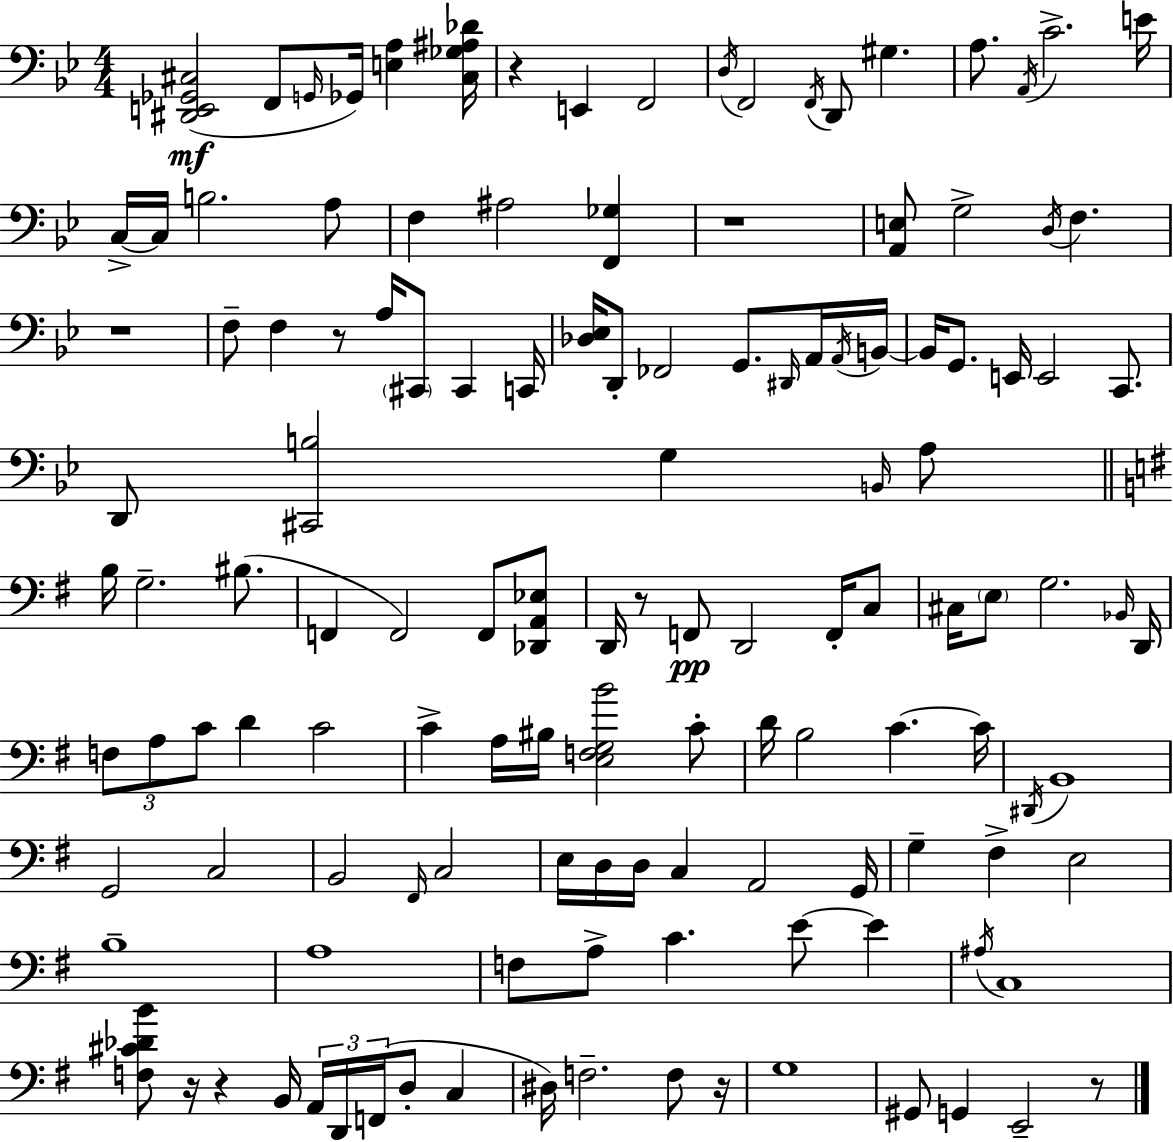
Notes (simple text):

[D#2,E2,Gb2,C#3]/h F2/e {G2/s} Gb2/s [E3,A3]/q [C#3,Gb3,A#3,Db4]/s R/q E2/q F2/h {D3/s} F2/h {F2/s} D2/e G#3/q. A3/e. {A2/s} C4/h. E4/s C3/s C3/s B3/h. A3/e F3/q A#3/h [F2,Gb3]/q R/w [A2,E3]/e G3/h {D3/s} F3/q. R/w F3/e F3/q R/e A3/s C#2/e C#2/q C2/s [Db3,Eb3]/s D2/e Fb2/h G2/e. {D#2/s} A2/s {A2/s} B2/s B2/s G2/e. E2/s E2/h C2/e. D2/e [C#2,B3]/h G3/q {B2/s} A3/e B3/s G3/h. B#3/e. F2/q F2/h F2/e [Db2,A2,Eb3]/e D2/s R/e F2/e D2/h F2/s C3/e C#3/s E3/e G3/h. {Bb2/s} D2/s 3(F3/e A3/e C4/e) D4/q C4/h C4/q A3/s B#3/s [E3,F3,G3,B4]/h C4/e D4/s B3/h C4/q. C4/s {D#2/s} B2/w G2/h C3/h B2/h {F#2/s} C3/h E3/s D3/s D3/s C3/q A2/h G2/s G3/q F#3/q E3/h B3/w A3/w F3/e A3/e C4/q. E4/e E4/q {A#3/s} C3/w [F3,C#4,Db4,B4]/e R/s R/q B2/s 3(A2/s D2/s F2/s) D3/e C3/q D#3/s F3/h. F3/e R/s G3/w G#2/e G2/q E2/h R/e